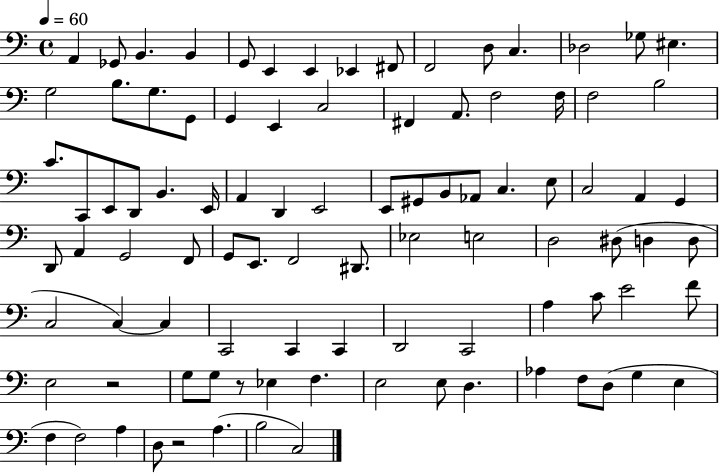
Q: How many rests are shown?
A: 3